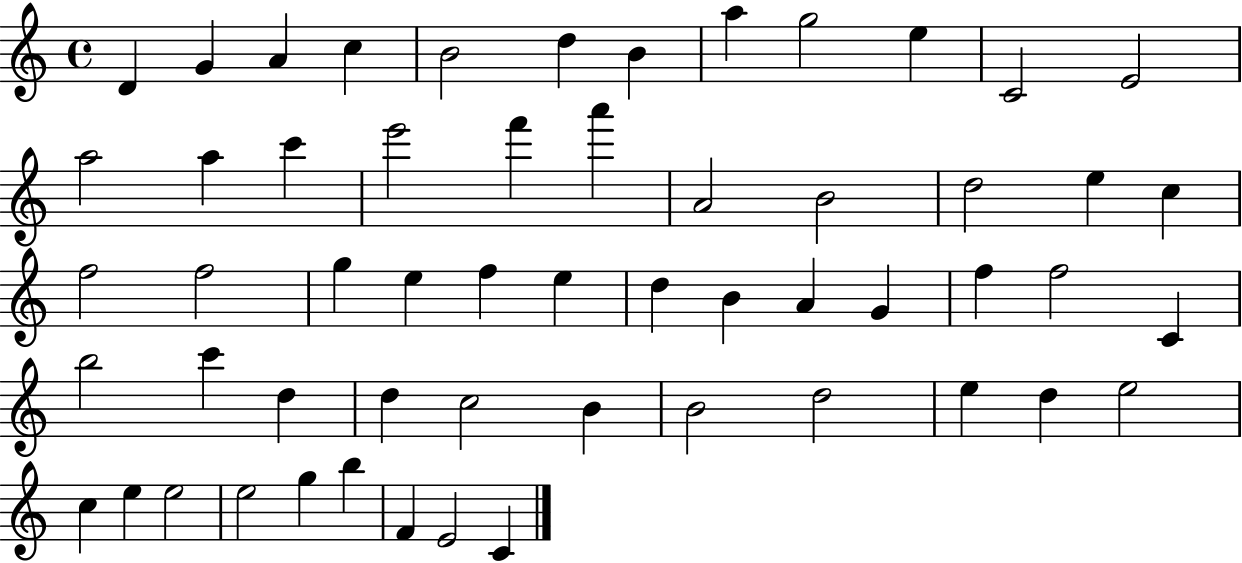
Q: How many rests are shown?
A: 0